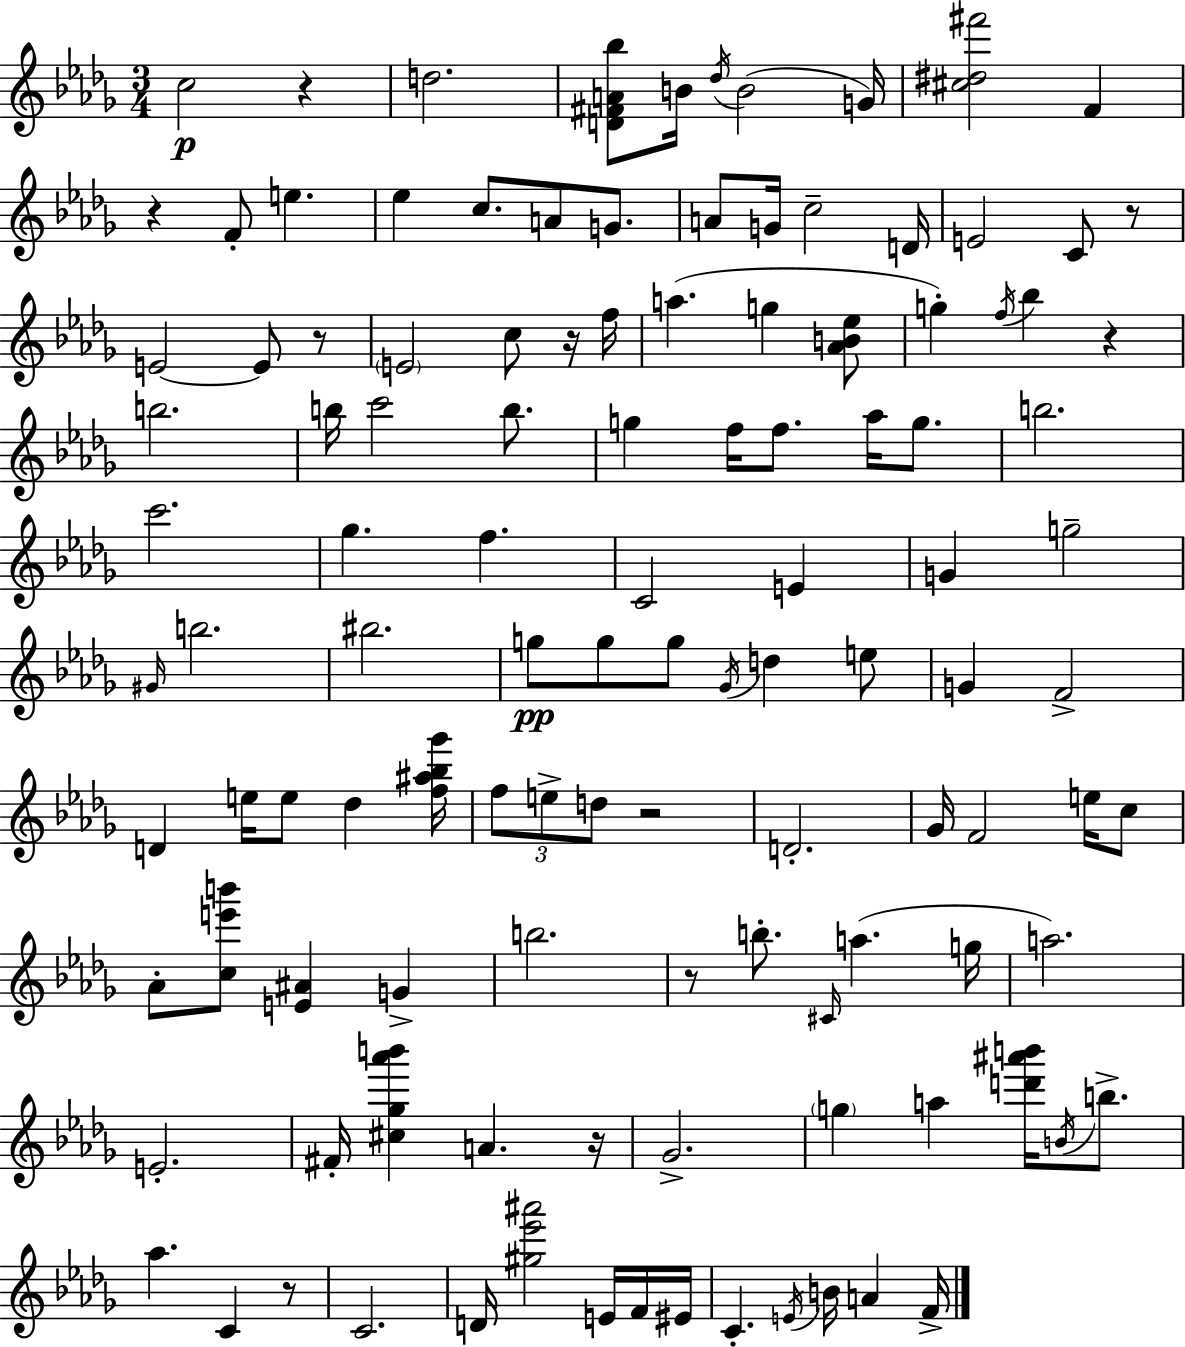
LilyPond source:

{
  \clef treble
  \numericTimeSignature
  \time 3/4
  \key bes \minor
  c''2\p r4 | d''2. | <d' fis' a' bes''>8 b'16 \acciaccatura { des''16 }( b'2 g'16) | <cis'' dis'' fis'''>2 f'4 | \break r4 f'8-. e''4. | ees''4 c''8. a'8 g'8. | a'8 g'16 c''2-- d'16 | e'2 c'8 r8 | \break e'2~ e'8 r8 | \parenthesize e'2 c''8 r16 f''16 | a''4.( g''4 <aes' b' ees''>8 | g''4-.) \acciaccatura { f''16 } bes''4 r4 | \break b''2. | b''16 c'''2 b''8. | g''4 f''16 f''8. aes''16 g''8. | b''2. | \break c'''2. | ges''4. f''4. | c'2 e'4 | g'4 g''2-- | \break \grace { gis'16 } b''2. | bis''2. | g''8\pp g''8 g''8 \acciaccatura { ges'16 } d''4 e''8 | g'4 f'2-> | \break d'4 e''16 e''8 des''4 <f'' ais'' bes'' ges'''>16 | \tuplet 3/2 { f''8 e''8-> d''8 } r2 | d'2.-. | ges'16 f'2 e''16 c''8 | \break aes'8-. <c'' e''' b'''>8 <e' ais'>4 g'4-> | b''2. | r8 b''8.-. \grace { cis'16 }( a''4. g''16 | a''2.) | \break e'2.-. | fis'16-. <cis'' ges'' aes''' b'''>4 a'4. r16 | ges'2.-> | \parenthesize g''4 a''4 <d''' ais''' b'''>16 \acciaccatura { b'16 } b''8.-> | \break aes''4. c'4 r8 | c'2. | d'16 <gis'' ees''' ais'''>2 e'16 f'16 eis'16 | c'4.-. \acciaccatura { e'16 } b'16 a'4 f'16-> | \break \bar "|."
}